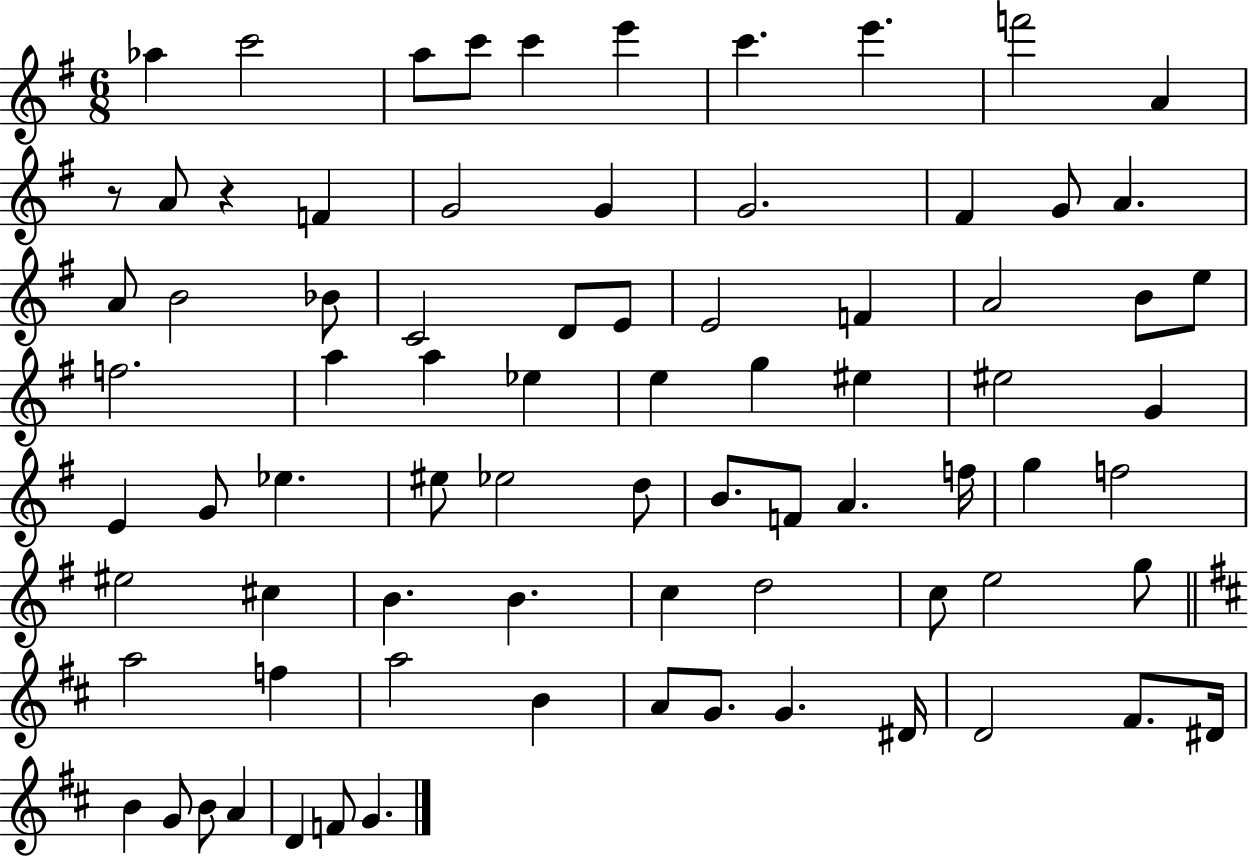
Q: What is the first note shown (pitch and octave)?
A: Ab5